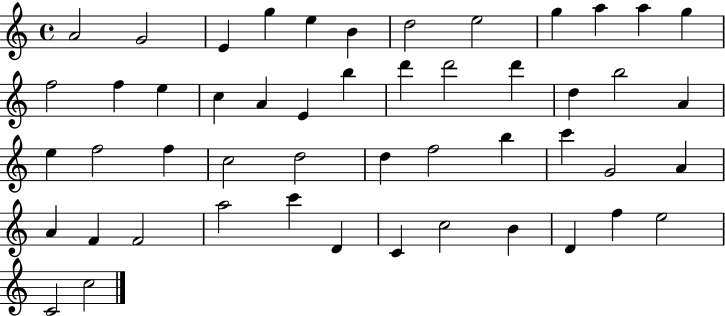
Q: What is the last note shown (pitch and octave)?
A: C5